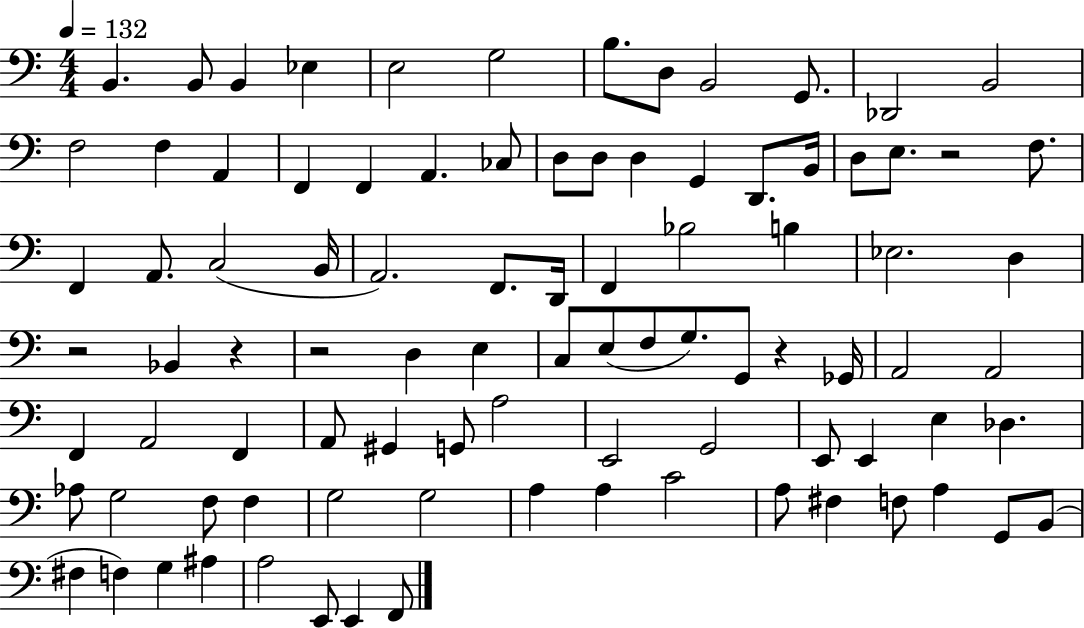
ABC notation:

X:1
T:
M:4/4
L:1/8
Q:1/4=132
K:C clef=bass
B,,3 B,, B,,2 _E,2 | E,4 G,4 | B,3/2 D, B,,4 G,,3/2 | _D,,4 B,,4 |
F,4 F,2 A,,2 | F,,2 F,,2 A,,3 _C, | D, D, D,2 G,,2 D,,3/2 B,,/2 | D, E,3/2 z4 F,3/2 |
F,,2 A,,3/2 (C,4 B,,/2 | A,,6) F,,3/2 D,,/2 | F,,2 _B,4 =B,2 | _E,6 D,2 |
z4 _B,,2 z2 | z4 D,2 E,2 | C, (E, F, G,3/2) G,, z2 _G,,/2 | A,,4 A,,4 |
F,,2 A,,4 F,,2 | A,, ^G,,2 =G,, A,4 | E,,4 G,,4 | E,, E,,2 E,2 _D,3 |
_A, G,4 F, F,2 | G,4 G,4 | A,2 A,2 C4 | A, ^F,2 =F, A,2 G,, (B,, |
^F,2 =F,2) G,2 ^A,2 | A,4 E,, E,,2 F,, |]